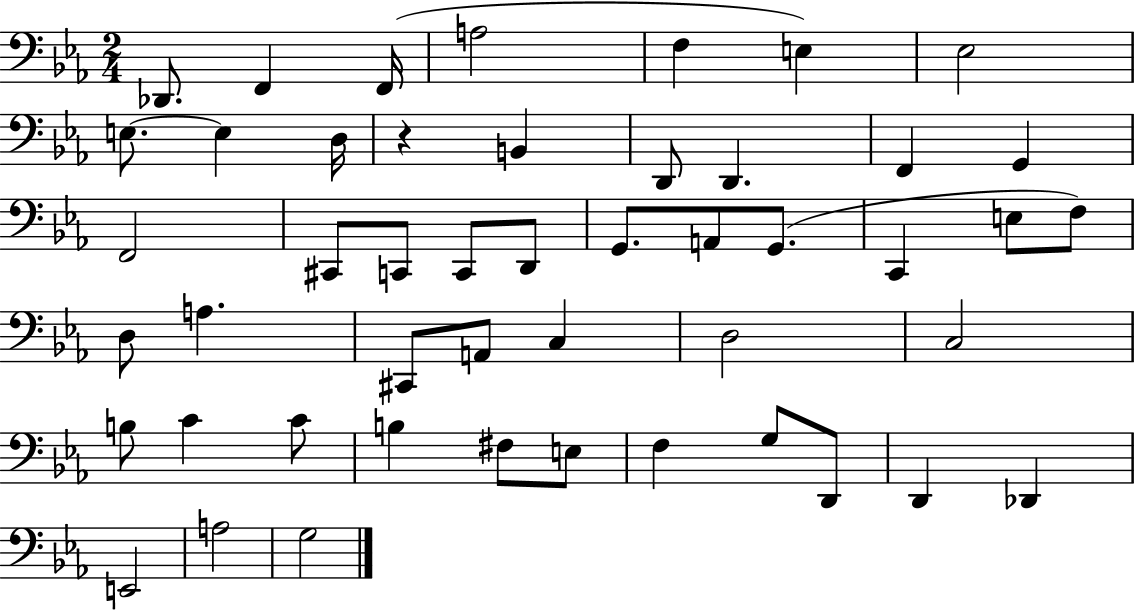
X:1
T:
M:2/4
L:1/8
K:Eb clef=bass
_D,,3/2 F,,2 (F,,/2 | =A,4 | F,2 =E,2) | E,4 |
=E,3/2- =E,2 D,/2 | z2 =B,,2 | D,, D,,3 | F,,2 G,,2 |
F,,4 | ^C,, =C,, =C,, D,, | G,,3/2 =A,, (G,,3/2 | C,,2 =E, F,) |
D, =A,3 | ^C,, =A,, =C,2 | D,4 | C,4 |
=B, C2 C | =B,2 ^F, =E, | F,2 G, D,, | D,,2 _D,,2 |
=E,,4 | =A,4 | G,4 |]